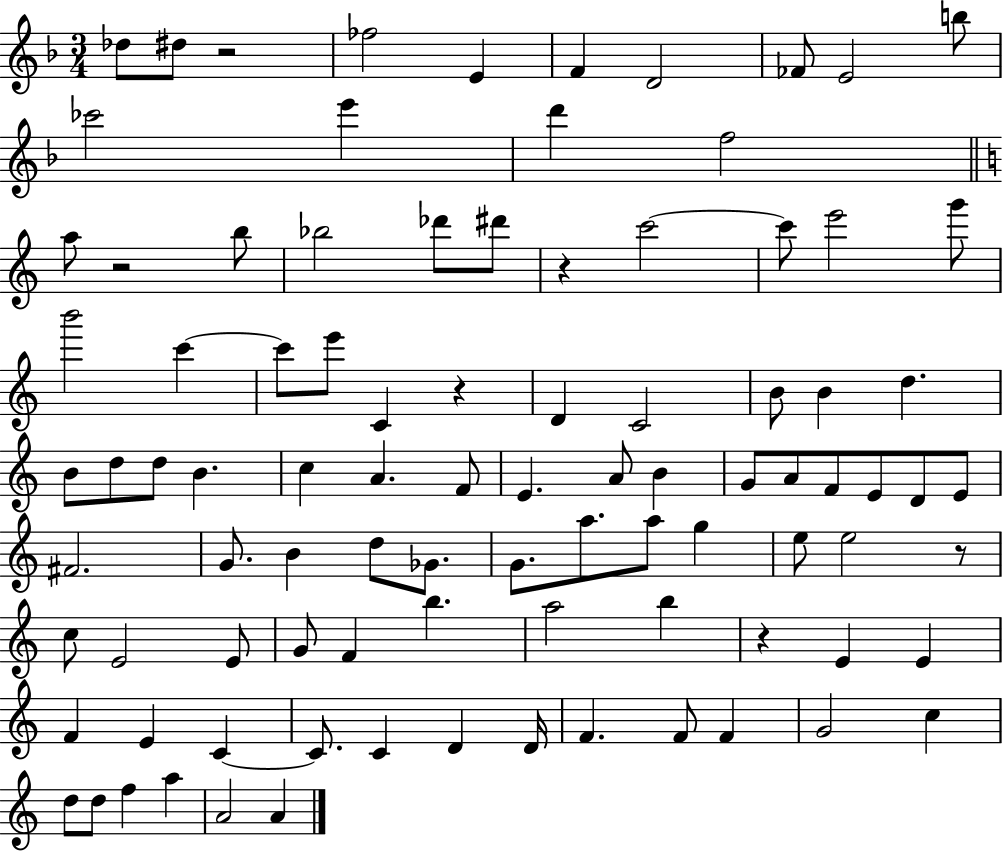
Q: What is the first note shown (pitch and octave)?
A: Db5